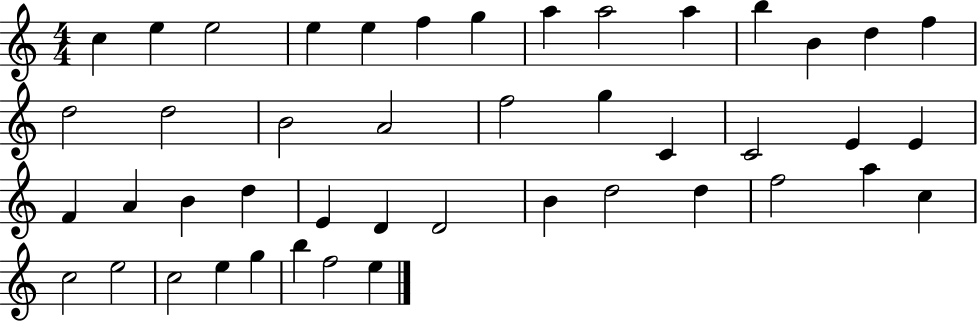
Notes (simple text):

C5/q E5/q E5/h E5/q E5/q F5/q G5/q A5/q A5/h A5/q B5/q B4/q D5/q F5/q D5/h D5/h B4/h A4/h F5/h G5/q C4/q C4/h E4/q E4/q F4/q A4/q B4/q D5/q E4/q D4/q D4/h B4/q D5/h D5/q F5/h A5/q C5/q C5/h E5/h C5/h E5/q G5/q B5/q F5/h E5/q